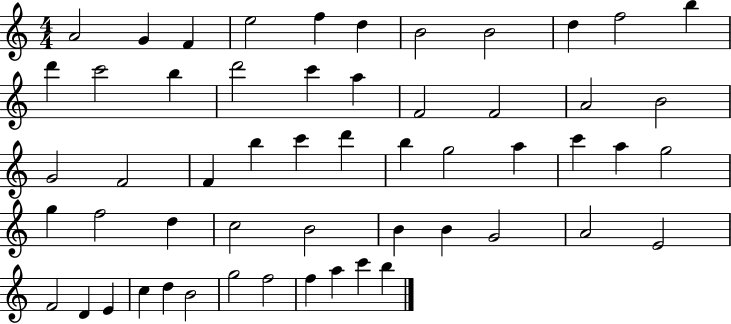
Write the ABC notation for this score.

X:1
T:
M:4/4
L:1/8
K:C
A4 G2 F2 | e4 f2 d2 | B4 B4 | d2 f4 b2 |
d'2 c'4 b2 | d'4 c'2 a2 | F4 F4 | A4 B4 |
G4 F4 | F2 b2 c'2 d'2 | b2 g4 a2 | c'2 a2 g4 |
g2 f4 d2 | c4 B4 | B2 B2 G4 | A4 E4 |
F4 D2 E2 | c2 d2 B4 | g4 f4 | f2 a2 c'2 b2 |]